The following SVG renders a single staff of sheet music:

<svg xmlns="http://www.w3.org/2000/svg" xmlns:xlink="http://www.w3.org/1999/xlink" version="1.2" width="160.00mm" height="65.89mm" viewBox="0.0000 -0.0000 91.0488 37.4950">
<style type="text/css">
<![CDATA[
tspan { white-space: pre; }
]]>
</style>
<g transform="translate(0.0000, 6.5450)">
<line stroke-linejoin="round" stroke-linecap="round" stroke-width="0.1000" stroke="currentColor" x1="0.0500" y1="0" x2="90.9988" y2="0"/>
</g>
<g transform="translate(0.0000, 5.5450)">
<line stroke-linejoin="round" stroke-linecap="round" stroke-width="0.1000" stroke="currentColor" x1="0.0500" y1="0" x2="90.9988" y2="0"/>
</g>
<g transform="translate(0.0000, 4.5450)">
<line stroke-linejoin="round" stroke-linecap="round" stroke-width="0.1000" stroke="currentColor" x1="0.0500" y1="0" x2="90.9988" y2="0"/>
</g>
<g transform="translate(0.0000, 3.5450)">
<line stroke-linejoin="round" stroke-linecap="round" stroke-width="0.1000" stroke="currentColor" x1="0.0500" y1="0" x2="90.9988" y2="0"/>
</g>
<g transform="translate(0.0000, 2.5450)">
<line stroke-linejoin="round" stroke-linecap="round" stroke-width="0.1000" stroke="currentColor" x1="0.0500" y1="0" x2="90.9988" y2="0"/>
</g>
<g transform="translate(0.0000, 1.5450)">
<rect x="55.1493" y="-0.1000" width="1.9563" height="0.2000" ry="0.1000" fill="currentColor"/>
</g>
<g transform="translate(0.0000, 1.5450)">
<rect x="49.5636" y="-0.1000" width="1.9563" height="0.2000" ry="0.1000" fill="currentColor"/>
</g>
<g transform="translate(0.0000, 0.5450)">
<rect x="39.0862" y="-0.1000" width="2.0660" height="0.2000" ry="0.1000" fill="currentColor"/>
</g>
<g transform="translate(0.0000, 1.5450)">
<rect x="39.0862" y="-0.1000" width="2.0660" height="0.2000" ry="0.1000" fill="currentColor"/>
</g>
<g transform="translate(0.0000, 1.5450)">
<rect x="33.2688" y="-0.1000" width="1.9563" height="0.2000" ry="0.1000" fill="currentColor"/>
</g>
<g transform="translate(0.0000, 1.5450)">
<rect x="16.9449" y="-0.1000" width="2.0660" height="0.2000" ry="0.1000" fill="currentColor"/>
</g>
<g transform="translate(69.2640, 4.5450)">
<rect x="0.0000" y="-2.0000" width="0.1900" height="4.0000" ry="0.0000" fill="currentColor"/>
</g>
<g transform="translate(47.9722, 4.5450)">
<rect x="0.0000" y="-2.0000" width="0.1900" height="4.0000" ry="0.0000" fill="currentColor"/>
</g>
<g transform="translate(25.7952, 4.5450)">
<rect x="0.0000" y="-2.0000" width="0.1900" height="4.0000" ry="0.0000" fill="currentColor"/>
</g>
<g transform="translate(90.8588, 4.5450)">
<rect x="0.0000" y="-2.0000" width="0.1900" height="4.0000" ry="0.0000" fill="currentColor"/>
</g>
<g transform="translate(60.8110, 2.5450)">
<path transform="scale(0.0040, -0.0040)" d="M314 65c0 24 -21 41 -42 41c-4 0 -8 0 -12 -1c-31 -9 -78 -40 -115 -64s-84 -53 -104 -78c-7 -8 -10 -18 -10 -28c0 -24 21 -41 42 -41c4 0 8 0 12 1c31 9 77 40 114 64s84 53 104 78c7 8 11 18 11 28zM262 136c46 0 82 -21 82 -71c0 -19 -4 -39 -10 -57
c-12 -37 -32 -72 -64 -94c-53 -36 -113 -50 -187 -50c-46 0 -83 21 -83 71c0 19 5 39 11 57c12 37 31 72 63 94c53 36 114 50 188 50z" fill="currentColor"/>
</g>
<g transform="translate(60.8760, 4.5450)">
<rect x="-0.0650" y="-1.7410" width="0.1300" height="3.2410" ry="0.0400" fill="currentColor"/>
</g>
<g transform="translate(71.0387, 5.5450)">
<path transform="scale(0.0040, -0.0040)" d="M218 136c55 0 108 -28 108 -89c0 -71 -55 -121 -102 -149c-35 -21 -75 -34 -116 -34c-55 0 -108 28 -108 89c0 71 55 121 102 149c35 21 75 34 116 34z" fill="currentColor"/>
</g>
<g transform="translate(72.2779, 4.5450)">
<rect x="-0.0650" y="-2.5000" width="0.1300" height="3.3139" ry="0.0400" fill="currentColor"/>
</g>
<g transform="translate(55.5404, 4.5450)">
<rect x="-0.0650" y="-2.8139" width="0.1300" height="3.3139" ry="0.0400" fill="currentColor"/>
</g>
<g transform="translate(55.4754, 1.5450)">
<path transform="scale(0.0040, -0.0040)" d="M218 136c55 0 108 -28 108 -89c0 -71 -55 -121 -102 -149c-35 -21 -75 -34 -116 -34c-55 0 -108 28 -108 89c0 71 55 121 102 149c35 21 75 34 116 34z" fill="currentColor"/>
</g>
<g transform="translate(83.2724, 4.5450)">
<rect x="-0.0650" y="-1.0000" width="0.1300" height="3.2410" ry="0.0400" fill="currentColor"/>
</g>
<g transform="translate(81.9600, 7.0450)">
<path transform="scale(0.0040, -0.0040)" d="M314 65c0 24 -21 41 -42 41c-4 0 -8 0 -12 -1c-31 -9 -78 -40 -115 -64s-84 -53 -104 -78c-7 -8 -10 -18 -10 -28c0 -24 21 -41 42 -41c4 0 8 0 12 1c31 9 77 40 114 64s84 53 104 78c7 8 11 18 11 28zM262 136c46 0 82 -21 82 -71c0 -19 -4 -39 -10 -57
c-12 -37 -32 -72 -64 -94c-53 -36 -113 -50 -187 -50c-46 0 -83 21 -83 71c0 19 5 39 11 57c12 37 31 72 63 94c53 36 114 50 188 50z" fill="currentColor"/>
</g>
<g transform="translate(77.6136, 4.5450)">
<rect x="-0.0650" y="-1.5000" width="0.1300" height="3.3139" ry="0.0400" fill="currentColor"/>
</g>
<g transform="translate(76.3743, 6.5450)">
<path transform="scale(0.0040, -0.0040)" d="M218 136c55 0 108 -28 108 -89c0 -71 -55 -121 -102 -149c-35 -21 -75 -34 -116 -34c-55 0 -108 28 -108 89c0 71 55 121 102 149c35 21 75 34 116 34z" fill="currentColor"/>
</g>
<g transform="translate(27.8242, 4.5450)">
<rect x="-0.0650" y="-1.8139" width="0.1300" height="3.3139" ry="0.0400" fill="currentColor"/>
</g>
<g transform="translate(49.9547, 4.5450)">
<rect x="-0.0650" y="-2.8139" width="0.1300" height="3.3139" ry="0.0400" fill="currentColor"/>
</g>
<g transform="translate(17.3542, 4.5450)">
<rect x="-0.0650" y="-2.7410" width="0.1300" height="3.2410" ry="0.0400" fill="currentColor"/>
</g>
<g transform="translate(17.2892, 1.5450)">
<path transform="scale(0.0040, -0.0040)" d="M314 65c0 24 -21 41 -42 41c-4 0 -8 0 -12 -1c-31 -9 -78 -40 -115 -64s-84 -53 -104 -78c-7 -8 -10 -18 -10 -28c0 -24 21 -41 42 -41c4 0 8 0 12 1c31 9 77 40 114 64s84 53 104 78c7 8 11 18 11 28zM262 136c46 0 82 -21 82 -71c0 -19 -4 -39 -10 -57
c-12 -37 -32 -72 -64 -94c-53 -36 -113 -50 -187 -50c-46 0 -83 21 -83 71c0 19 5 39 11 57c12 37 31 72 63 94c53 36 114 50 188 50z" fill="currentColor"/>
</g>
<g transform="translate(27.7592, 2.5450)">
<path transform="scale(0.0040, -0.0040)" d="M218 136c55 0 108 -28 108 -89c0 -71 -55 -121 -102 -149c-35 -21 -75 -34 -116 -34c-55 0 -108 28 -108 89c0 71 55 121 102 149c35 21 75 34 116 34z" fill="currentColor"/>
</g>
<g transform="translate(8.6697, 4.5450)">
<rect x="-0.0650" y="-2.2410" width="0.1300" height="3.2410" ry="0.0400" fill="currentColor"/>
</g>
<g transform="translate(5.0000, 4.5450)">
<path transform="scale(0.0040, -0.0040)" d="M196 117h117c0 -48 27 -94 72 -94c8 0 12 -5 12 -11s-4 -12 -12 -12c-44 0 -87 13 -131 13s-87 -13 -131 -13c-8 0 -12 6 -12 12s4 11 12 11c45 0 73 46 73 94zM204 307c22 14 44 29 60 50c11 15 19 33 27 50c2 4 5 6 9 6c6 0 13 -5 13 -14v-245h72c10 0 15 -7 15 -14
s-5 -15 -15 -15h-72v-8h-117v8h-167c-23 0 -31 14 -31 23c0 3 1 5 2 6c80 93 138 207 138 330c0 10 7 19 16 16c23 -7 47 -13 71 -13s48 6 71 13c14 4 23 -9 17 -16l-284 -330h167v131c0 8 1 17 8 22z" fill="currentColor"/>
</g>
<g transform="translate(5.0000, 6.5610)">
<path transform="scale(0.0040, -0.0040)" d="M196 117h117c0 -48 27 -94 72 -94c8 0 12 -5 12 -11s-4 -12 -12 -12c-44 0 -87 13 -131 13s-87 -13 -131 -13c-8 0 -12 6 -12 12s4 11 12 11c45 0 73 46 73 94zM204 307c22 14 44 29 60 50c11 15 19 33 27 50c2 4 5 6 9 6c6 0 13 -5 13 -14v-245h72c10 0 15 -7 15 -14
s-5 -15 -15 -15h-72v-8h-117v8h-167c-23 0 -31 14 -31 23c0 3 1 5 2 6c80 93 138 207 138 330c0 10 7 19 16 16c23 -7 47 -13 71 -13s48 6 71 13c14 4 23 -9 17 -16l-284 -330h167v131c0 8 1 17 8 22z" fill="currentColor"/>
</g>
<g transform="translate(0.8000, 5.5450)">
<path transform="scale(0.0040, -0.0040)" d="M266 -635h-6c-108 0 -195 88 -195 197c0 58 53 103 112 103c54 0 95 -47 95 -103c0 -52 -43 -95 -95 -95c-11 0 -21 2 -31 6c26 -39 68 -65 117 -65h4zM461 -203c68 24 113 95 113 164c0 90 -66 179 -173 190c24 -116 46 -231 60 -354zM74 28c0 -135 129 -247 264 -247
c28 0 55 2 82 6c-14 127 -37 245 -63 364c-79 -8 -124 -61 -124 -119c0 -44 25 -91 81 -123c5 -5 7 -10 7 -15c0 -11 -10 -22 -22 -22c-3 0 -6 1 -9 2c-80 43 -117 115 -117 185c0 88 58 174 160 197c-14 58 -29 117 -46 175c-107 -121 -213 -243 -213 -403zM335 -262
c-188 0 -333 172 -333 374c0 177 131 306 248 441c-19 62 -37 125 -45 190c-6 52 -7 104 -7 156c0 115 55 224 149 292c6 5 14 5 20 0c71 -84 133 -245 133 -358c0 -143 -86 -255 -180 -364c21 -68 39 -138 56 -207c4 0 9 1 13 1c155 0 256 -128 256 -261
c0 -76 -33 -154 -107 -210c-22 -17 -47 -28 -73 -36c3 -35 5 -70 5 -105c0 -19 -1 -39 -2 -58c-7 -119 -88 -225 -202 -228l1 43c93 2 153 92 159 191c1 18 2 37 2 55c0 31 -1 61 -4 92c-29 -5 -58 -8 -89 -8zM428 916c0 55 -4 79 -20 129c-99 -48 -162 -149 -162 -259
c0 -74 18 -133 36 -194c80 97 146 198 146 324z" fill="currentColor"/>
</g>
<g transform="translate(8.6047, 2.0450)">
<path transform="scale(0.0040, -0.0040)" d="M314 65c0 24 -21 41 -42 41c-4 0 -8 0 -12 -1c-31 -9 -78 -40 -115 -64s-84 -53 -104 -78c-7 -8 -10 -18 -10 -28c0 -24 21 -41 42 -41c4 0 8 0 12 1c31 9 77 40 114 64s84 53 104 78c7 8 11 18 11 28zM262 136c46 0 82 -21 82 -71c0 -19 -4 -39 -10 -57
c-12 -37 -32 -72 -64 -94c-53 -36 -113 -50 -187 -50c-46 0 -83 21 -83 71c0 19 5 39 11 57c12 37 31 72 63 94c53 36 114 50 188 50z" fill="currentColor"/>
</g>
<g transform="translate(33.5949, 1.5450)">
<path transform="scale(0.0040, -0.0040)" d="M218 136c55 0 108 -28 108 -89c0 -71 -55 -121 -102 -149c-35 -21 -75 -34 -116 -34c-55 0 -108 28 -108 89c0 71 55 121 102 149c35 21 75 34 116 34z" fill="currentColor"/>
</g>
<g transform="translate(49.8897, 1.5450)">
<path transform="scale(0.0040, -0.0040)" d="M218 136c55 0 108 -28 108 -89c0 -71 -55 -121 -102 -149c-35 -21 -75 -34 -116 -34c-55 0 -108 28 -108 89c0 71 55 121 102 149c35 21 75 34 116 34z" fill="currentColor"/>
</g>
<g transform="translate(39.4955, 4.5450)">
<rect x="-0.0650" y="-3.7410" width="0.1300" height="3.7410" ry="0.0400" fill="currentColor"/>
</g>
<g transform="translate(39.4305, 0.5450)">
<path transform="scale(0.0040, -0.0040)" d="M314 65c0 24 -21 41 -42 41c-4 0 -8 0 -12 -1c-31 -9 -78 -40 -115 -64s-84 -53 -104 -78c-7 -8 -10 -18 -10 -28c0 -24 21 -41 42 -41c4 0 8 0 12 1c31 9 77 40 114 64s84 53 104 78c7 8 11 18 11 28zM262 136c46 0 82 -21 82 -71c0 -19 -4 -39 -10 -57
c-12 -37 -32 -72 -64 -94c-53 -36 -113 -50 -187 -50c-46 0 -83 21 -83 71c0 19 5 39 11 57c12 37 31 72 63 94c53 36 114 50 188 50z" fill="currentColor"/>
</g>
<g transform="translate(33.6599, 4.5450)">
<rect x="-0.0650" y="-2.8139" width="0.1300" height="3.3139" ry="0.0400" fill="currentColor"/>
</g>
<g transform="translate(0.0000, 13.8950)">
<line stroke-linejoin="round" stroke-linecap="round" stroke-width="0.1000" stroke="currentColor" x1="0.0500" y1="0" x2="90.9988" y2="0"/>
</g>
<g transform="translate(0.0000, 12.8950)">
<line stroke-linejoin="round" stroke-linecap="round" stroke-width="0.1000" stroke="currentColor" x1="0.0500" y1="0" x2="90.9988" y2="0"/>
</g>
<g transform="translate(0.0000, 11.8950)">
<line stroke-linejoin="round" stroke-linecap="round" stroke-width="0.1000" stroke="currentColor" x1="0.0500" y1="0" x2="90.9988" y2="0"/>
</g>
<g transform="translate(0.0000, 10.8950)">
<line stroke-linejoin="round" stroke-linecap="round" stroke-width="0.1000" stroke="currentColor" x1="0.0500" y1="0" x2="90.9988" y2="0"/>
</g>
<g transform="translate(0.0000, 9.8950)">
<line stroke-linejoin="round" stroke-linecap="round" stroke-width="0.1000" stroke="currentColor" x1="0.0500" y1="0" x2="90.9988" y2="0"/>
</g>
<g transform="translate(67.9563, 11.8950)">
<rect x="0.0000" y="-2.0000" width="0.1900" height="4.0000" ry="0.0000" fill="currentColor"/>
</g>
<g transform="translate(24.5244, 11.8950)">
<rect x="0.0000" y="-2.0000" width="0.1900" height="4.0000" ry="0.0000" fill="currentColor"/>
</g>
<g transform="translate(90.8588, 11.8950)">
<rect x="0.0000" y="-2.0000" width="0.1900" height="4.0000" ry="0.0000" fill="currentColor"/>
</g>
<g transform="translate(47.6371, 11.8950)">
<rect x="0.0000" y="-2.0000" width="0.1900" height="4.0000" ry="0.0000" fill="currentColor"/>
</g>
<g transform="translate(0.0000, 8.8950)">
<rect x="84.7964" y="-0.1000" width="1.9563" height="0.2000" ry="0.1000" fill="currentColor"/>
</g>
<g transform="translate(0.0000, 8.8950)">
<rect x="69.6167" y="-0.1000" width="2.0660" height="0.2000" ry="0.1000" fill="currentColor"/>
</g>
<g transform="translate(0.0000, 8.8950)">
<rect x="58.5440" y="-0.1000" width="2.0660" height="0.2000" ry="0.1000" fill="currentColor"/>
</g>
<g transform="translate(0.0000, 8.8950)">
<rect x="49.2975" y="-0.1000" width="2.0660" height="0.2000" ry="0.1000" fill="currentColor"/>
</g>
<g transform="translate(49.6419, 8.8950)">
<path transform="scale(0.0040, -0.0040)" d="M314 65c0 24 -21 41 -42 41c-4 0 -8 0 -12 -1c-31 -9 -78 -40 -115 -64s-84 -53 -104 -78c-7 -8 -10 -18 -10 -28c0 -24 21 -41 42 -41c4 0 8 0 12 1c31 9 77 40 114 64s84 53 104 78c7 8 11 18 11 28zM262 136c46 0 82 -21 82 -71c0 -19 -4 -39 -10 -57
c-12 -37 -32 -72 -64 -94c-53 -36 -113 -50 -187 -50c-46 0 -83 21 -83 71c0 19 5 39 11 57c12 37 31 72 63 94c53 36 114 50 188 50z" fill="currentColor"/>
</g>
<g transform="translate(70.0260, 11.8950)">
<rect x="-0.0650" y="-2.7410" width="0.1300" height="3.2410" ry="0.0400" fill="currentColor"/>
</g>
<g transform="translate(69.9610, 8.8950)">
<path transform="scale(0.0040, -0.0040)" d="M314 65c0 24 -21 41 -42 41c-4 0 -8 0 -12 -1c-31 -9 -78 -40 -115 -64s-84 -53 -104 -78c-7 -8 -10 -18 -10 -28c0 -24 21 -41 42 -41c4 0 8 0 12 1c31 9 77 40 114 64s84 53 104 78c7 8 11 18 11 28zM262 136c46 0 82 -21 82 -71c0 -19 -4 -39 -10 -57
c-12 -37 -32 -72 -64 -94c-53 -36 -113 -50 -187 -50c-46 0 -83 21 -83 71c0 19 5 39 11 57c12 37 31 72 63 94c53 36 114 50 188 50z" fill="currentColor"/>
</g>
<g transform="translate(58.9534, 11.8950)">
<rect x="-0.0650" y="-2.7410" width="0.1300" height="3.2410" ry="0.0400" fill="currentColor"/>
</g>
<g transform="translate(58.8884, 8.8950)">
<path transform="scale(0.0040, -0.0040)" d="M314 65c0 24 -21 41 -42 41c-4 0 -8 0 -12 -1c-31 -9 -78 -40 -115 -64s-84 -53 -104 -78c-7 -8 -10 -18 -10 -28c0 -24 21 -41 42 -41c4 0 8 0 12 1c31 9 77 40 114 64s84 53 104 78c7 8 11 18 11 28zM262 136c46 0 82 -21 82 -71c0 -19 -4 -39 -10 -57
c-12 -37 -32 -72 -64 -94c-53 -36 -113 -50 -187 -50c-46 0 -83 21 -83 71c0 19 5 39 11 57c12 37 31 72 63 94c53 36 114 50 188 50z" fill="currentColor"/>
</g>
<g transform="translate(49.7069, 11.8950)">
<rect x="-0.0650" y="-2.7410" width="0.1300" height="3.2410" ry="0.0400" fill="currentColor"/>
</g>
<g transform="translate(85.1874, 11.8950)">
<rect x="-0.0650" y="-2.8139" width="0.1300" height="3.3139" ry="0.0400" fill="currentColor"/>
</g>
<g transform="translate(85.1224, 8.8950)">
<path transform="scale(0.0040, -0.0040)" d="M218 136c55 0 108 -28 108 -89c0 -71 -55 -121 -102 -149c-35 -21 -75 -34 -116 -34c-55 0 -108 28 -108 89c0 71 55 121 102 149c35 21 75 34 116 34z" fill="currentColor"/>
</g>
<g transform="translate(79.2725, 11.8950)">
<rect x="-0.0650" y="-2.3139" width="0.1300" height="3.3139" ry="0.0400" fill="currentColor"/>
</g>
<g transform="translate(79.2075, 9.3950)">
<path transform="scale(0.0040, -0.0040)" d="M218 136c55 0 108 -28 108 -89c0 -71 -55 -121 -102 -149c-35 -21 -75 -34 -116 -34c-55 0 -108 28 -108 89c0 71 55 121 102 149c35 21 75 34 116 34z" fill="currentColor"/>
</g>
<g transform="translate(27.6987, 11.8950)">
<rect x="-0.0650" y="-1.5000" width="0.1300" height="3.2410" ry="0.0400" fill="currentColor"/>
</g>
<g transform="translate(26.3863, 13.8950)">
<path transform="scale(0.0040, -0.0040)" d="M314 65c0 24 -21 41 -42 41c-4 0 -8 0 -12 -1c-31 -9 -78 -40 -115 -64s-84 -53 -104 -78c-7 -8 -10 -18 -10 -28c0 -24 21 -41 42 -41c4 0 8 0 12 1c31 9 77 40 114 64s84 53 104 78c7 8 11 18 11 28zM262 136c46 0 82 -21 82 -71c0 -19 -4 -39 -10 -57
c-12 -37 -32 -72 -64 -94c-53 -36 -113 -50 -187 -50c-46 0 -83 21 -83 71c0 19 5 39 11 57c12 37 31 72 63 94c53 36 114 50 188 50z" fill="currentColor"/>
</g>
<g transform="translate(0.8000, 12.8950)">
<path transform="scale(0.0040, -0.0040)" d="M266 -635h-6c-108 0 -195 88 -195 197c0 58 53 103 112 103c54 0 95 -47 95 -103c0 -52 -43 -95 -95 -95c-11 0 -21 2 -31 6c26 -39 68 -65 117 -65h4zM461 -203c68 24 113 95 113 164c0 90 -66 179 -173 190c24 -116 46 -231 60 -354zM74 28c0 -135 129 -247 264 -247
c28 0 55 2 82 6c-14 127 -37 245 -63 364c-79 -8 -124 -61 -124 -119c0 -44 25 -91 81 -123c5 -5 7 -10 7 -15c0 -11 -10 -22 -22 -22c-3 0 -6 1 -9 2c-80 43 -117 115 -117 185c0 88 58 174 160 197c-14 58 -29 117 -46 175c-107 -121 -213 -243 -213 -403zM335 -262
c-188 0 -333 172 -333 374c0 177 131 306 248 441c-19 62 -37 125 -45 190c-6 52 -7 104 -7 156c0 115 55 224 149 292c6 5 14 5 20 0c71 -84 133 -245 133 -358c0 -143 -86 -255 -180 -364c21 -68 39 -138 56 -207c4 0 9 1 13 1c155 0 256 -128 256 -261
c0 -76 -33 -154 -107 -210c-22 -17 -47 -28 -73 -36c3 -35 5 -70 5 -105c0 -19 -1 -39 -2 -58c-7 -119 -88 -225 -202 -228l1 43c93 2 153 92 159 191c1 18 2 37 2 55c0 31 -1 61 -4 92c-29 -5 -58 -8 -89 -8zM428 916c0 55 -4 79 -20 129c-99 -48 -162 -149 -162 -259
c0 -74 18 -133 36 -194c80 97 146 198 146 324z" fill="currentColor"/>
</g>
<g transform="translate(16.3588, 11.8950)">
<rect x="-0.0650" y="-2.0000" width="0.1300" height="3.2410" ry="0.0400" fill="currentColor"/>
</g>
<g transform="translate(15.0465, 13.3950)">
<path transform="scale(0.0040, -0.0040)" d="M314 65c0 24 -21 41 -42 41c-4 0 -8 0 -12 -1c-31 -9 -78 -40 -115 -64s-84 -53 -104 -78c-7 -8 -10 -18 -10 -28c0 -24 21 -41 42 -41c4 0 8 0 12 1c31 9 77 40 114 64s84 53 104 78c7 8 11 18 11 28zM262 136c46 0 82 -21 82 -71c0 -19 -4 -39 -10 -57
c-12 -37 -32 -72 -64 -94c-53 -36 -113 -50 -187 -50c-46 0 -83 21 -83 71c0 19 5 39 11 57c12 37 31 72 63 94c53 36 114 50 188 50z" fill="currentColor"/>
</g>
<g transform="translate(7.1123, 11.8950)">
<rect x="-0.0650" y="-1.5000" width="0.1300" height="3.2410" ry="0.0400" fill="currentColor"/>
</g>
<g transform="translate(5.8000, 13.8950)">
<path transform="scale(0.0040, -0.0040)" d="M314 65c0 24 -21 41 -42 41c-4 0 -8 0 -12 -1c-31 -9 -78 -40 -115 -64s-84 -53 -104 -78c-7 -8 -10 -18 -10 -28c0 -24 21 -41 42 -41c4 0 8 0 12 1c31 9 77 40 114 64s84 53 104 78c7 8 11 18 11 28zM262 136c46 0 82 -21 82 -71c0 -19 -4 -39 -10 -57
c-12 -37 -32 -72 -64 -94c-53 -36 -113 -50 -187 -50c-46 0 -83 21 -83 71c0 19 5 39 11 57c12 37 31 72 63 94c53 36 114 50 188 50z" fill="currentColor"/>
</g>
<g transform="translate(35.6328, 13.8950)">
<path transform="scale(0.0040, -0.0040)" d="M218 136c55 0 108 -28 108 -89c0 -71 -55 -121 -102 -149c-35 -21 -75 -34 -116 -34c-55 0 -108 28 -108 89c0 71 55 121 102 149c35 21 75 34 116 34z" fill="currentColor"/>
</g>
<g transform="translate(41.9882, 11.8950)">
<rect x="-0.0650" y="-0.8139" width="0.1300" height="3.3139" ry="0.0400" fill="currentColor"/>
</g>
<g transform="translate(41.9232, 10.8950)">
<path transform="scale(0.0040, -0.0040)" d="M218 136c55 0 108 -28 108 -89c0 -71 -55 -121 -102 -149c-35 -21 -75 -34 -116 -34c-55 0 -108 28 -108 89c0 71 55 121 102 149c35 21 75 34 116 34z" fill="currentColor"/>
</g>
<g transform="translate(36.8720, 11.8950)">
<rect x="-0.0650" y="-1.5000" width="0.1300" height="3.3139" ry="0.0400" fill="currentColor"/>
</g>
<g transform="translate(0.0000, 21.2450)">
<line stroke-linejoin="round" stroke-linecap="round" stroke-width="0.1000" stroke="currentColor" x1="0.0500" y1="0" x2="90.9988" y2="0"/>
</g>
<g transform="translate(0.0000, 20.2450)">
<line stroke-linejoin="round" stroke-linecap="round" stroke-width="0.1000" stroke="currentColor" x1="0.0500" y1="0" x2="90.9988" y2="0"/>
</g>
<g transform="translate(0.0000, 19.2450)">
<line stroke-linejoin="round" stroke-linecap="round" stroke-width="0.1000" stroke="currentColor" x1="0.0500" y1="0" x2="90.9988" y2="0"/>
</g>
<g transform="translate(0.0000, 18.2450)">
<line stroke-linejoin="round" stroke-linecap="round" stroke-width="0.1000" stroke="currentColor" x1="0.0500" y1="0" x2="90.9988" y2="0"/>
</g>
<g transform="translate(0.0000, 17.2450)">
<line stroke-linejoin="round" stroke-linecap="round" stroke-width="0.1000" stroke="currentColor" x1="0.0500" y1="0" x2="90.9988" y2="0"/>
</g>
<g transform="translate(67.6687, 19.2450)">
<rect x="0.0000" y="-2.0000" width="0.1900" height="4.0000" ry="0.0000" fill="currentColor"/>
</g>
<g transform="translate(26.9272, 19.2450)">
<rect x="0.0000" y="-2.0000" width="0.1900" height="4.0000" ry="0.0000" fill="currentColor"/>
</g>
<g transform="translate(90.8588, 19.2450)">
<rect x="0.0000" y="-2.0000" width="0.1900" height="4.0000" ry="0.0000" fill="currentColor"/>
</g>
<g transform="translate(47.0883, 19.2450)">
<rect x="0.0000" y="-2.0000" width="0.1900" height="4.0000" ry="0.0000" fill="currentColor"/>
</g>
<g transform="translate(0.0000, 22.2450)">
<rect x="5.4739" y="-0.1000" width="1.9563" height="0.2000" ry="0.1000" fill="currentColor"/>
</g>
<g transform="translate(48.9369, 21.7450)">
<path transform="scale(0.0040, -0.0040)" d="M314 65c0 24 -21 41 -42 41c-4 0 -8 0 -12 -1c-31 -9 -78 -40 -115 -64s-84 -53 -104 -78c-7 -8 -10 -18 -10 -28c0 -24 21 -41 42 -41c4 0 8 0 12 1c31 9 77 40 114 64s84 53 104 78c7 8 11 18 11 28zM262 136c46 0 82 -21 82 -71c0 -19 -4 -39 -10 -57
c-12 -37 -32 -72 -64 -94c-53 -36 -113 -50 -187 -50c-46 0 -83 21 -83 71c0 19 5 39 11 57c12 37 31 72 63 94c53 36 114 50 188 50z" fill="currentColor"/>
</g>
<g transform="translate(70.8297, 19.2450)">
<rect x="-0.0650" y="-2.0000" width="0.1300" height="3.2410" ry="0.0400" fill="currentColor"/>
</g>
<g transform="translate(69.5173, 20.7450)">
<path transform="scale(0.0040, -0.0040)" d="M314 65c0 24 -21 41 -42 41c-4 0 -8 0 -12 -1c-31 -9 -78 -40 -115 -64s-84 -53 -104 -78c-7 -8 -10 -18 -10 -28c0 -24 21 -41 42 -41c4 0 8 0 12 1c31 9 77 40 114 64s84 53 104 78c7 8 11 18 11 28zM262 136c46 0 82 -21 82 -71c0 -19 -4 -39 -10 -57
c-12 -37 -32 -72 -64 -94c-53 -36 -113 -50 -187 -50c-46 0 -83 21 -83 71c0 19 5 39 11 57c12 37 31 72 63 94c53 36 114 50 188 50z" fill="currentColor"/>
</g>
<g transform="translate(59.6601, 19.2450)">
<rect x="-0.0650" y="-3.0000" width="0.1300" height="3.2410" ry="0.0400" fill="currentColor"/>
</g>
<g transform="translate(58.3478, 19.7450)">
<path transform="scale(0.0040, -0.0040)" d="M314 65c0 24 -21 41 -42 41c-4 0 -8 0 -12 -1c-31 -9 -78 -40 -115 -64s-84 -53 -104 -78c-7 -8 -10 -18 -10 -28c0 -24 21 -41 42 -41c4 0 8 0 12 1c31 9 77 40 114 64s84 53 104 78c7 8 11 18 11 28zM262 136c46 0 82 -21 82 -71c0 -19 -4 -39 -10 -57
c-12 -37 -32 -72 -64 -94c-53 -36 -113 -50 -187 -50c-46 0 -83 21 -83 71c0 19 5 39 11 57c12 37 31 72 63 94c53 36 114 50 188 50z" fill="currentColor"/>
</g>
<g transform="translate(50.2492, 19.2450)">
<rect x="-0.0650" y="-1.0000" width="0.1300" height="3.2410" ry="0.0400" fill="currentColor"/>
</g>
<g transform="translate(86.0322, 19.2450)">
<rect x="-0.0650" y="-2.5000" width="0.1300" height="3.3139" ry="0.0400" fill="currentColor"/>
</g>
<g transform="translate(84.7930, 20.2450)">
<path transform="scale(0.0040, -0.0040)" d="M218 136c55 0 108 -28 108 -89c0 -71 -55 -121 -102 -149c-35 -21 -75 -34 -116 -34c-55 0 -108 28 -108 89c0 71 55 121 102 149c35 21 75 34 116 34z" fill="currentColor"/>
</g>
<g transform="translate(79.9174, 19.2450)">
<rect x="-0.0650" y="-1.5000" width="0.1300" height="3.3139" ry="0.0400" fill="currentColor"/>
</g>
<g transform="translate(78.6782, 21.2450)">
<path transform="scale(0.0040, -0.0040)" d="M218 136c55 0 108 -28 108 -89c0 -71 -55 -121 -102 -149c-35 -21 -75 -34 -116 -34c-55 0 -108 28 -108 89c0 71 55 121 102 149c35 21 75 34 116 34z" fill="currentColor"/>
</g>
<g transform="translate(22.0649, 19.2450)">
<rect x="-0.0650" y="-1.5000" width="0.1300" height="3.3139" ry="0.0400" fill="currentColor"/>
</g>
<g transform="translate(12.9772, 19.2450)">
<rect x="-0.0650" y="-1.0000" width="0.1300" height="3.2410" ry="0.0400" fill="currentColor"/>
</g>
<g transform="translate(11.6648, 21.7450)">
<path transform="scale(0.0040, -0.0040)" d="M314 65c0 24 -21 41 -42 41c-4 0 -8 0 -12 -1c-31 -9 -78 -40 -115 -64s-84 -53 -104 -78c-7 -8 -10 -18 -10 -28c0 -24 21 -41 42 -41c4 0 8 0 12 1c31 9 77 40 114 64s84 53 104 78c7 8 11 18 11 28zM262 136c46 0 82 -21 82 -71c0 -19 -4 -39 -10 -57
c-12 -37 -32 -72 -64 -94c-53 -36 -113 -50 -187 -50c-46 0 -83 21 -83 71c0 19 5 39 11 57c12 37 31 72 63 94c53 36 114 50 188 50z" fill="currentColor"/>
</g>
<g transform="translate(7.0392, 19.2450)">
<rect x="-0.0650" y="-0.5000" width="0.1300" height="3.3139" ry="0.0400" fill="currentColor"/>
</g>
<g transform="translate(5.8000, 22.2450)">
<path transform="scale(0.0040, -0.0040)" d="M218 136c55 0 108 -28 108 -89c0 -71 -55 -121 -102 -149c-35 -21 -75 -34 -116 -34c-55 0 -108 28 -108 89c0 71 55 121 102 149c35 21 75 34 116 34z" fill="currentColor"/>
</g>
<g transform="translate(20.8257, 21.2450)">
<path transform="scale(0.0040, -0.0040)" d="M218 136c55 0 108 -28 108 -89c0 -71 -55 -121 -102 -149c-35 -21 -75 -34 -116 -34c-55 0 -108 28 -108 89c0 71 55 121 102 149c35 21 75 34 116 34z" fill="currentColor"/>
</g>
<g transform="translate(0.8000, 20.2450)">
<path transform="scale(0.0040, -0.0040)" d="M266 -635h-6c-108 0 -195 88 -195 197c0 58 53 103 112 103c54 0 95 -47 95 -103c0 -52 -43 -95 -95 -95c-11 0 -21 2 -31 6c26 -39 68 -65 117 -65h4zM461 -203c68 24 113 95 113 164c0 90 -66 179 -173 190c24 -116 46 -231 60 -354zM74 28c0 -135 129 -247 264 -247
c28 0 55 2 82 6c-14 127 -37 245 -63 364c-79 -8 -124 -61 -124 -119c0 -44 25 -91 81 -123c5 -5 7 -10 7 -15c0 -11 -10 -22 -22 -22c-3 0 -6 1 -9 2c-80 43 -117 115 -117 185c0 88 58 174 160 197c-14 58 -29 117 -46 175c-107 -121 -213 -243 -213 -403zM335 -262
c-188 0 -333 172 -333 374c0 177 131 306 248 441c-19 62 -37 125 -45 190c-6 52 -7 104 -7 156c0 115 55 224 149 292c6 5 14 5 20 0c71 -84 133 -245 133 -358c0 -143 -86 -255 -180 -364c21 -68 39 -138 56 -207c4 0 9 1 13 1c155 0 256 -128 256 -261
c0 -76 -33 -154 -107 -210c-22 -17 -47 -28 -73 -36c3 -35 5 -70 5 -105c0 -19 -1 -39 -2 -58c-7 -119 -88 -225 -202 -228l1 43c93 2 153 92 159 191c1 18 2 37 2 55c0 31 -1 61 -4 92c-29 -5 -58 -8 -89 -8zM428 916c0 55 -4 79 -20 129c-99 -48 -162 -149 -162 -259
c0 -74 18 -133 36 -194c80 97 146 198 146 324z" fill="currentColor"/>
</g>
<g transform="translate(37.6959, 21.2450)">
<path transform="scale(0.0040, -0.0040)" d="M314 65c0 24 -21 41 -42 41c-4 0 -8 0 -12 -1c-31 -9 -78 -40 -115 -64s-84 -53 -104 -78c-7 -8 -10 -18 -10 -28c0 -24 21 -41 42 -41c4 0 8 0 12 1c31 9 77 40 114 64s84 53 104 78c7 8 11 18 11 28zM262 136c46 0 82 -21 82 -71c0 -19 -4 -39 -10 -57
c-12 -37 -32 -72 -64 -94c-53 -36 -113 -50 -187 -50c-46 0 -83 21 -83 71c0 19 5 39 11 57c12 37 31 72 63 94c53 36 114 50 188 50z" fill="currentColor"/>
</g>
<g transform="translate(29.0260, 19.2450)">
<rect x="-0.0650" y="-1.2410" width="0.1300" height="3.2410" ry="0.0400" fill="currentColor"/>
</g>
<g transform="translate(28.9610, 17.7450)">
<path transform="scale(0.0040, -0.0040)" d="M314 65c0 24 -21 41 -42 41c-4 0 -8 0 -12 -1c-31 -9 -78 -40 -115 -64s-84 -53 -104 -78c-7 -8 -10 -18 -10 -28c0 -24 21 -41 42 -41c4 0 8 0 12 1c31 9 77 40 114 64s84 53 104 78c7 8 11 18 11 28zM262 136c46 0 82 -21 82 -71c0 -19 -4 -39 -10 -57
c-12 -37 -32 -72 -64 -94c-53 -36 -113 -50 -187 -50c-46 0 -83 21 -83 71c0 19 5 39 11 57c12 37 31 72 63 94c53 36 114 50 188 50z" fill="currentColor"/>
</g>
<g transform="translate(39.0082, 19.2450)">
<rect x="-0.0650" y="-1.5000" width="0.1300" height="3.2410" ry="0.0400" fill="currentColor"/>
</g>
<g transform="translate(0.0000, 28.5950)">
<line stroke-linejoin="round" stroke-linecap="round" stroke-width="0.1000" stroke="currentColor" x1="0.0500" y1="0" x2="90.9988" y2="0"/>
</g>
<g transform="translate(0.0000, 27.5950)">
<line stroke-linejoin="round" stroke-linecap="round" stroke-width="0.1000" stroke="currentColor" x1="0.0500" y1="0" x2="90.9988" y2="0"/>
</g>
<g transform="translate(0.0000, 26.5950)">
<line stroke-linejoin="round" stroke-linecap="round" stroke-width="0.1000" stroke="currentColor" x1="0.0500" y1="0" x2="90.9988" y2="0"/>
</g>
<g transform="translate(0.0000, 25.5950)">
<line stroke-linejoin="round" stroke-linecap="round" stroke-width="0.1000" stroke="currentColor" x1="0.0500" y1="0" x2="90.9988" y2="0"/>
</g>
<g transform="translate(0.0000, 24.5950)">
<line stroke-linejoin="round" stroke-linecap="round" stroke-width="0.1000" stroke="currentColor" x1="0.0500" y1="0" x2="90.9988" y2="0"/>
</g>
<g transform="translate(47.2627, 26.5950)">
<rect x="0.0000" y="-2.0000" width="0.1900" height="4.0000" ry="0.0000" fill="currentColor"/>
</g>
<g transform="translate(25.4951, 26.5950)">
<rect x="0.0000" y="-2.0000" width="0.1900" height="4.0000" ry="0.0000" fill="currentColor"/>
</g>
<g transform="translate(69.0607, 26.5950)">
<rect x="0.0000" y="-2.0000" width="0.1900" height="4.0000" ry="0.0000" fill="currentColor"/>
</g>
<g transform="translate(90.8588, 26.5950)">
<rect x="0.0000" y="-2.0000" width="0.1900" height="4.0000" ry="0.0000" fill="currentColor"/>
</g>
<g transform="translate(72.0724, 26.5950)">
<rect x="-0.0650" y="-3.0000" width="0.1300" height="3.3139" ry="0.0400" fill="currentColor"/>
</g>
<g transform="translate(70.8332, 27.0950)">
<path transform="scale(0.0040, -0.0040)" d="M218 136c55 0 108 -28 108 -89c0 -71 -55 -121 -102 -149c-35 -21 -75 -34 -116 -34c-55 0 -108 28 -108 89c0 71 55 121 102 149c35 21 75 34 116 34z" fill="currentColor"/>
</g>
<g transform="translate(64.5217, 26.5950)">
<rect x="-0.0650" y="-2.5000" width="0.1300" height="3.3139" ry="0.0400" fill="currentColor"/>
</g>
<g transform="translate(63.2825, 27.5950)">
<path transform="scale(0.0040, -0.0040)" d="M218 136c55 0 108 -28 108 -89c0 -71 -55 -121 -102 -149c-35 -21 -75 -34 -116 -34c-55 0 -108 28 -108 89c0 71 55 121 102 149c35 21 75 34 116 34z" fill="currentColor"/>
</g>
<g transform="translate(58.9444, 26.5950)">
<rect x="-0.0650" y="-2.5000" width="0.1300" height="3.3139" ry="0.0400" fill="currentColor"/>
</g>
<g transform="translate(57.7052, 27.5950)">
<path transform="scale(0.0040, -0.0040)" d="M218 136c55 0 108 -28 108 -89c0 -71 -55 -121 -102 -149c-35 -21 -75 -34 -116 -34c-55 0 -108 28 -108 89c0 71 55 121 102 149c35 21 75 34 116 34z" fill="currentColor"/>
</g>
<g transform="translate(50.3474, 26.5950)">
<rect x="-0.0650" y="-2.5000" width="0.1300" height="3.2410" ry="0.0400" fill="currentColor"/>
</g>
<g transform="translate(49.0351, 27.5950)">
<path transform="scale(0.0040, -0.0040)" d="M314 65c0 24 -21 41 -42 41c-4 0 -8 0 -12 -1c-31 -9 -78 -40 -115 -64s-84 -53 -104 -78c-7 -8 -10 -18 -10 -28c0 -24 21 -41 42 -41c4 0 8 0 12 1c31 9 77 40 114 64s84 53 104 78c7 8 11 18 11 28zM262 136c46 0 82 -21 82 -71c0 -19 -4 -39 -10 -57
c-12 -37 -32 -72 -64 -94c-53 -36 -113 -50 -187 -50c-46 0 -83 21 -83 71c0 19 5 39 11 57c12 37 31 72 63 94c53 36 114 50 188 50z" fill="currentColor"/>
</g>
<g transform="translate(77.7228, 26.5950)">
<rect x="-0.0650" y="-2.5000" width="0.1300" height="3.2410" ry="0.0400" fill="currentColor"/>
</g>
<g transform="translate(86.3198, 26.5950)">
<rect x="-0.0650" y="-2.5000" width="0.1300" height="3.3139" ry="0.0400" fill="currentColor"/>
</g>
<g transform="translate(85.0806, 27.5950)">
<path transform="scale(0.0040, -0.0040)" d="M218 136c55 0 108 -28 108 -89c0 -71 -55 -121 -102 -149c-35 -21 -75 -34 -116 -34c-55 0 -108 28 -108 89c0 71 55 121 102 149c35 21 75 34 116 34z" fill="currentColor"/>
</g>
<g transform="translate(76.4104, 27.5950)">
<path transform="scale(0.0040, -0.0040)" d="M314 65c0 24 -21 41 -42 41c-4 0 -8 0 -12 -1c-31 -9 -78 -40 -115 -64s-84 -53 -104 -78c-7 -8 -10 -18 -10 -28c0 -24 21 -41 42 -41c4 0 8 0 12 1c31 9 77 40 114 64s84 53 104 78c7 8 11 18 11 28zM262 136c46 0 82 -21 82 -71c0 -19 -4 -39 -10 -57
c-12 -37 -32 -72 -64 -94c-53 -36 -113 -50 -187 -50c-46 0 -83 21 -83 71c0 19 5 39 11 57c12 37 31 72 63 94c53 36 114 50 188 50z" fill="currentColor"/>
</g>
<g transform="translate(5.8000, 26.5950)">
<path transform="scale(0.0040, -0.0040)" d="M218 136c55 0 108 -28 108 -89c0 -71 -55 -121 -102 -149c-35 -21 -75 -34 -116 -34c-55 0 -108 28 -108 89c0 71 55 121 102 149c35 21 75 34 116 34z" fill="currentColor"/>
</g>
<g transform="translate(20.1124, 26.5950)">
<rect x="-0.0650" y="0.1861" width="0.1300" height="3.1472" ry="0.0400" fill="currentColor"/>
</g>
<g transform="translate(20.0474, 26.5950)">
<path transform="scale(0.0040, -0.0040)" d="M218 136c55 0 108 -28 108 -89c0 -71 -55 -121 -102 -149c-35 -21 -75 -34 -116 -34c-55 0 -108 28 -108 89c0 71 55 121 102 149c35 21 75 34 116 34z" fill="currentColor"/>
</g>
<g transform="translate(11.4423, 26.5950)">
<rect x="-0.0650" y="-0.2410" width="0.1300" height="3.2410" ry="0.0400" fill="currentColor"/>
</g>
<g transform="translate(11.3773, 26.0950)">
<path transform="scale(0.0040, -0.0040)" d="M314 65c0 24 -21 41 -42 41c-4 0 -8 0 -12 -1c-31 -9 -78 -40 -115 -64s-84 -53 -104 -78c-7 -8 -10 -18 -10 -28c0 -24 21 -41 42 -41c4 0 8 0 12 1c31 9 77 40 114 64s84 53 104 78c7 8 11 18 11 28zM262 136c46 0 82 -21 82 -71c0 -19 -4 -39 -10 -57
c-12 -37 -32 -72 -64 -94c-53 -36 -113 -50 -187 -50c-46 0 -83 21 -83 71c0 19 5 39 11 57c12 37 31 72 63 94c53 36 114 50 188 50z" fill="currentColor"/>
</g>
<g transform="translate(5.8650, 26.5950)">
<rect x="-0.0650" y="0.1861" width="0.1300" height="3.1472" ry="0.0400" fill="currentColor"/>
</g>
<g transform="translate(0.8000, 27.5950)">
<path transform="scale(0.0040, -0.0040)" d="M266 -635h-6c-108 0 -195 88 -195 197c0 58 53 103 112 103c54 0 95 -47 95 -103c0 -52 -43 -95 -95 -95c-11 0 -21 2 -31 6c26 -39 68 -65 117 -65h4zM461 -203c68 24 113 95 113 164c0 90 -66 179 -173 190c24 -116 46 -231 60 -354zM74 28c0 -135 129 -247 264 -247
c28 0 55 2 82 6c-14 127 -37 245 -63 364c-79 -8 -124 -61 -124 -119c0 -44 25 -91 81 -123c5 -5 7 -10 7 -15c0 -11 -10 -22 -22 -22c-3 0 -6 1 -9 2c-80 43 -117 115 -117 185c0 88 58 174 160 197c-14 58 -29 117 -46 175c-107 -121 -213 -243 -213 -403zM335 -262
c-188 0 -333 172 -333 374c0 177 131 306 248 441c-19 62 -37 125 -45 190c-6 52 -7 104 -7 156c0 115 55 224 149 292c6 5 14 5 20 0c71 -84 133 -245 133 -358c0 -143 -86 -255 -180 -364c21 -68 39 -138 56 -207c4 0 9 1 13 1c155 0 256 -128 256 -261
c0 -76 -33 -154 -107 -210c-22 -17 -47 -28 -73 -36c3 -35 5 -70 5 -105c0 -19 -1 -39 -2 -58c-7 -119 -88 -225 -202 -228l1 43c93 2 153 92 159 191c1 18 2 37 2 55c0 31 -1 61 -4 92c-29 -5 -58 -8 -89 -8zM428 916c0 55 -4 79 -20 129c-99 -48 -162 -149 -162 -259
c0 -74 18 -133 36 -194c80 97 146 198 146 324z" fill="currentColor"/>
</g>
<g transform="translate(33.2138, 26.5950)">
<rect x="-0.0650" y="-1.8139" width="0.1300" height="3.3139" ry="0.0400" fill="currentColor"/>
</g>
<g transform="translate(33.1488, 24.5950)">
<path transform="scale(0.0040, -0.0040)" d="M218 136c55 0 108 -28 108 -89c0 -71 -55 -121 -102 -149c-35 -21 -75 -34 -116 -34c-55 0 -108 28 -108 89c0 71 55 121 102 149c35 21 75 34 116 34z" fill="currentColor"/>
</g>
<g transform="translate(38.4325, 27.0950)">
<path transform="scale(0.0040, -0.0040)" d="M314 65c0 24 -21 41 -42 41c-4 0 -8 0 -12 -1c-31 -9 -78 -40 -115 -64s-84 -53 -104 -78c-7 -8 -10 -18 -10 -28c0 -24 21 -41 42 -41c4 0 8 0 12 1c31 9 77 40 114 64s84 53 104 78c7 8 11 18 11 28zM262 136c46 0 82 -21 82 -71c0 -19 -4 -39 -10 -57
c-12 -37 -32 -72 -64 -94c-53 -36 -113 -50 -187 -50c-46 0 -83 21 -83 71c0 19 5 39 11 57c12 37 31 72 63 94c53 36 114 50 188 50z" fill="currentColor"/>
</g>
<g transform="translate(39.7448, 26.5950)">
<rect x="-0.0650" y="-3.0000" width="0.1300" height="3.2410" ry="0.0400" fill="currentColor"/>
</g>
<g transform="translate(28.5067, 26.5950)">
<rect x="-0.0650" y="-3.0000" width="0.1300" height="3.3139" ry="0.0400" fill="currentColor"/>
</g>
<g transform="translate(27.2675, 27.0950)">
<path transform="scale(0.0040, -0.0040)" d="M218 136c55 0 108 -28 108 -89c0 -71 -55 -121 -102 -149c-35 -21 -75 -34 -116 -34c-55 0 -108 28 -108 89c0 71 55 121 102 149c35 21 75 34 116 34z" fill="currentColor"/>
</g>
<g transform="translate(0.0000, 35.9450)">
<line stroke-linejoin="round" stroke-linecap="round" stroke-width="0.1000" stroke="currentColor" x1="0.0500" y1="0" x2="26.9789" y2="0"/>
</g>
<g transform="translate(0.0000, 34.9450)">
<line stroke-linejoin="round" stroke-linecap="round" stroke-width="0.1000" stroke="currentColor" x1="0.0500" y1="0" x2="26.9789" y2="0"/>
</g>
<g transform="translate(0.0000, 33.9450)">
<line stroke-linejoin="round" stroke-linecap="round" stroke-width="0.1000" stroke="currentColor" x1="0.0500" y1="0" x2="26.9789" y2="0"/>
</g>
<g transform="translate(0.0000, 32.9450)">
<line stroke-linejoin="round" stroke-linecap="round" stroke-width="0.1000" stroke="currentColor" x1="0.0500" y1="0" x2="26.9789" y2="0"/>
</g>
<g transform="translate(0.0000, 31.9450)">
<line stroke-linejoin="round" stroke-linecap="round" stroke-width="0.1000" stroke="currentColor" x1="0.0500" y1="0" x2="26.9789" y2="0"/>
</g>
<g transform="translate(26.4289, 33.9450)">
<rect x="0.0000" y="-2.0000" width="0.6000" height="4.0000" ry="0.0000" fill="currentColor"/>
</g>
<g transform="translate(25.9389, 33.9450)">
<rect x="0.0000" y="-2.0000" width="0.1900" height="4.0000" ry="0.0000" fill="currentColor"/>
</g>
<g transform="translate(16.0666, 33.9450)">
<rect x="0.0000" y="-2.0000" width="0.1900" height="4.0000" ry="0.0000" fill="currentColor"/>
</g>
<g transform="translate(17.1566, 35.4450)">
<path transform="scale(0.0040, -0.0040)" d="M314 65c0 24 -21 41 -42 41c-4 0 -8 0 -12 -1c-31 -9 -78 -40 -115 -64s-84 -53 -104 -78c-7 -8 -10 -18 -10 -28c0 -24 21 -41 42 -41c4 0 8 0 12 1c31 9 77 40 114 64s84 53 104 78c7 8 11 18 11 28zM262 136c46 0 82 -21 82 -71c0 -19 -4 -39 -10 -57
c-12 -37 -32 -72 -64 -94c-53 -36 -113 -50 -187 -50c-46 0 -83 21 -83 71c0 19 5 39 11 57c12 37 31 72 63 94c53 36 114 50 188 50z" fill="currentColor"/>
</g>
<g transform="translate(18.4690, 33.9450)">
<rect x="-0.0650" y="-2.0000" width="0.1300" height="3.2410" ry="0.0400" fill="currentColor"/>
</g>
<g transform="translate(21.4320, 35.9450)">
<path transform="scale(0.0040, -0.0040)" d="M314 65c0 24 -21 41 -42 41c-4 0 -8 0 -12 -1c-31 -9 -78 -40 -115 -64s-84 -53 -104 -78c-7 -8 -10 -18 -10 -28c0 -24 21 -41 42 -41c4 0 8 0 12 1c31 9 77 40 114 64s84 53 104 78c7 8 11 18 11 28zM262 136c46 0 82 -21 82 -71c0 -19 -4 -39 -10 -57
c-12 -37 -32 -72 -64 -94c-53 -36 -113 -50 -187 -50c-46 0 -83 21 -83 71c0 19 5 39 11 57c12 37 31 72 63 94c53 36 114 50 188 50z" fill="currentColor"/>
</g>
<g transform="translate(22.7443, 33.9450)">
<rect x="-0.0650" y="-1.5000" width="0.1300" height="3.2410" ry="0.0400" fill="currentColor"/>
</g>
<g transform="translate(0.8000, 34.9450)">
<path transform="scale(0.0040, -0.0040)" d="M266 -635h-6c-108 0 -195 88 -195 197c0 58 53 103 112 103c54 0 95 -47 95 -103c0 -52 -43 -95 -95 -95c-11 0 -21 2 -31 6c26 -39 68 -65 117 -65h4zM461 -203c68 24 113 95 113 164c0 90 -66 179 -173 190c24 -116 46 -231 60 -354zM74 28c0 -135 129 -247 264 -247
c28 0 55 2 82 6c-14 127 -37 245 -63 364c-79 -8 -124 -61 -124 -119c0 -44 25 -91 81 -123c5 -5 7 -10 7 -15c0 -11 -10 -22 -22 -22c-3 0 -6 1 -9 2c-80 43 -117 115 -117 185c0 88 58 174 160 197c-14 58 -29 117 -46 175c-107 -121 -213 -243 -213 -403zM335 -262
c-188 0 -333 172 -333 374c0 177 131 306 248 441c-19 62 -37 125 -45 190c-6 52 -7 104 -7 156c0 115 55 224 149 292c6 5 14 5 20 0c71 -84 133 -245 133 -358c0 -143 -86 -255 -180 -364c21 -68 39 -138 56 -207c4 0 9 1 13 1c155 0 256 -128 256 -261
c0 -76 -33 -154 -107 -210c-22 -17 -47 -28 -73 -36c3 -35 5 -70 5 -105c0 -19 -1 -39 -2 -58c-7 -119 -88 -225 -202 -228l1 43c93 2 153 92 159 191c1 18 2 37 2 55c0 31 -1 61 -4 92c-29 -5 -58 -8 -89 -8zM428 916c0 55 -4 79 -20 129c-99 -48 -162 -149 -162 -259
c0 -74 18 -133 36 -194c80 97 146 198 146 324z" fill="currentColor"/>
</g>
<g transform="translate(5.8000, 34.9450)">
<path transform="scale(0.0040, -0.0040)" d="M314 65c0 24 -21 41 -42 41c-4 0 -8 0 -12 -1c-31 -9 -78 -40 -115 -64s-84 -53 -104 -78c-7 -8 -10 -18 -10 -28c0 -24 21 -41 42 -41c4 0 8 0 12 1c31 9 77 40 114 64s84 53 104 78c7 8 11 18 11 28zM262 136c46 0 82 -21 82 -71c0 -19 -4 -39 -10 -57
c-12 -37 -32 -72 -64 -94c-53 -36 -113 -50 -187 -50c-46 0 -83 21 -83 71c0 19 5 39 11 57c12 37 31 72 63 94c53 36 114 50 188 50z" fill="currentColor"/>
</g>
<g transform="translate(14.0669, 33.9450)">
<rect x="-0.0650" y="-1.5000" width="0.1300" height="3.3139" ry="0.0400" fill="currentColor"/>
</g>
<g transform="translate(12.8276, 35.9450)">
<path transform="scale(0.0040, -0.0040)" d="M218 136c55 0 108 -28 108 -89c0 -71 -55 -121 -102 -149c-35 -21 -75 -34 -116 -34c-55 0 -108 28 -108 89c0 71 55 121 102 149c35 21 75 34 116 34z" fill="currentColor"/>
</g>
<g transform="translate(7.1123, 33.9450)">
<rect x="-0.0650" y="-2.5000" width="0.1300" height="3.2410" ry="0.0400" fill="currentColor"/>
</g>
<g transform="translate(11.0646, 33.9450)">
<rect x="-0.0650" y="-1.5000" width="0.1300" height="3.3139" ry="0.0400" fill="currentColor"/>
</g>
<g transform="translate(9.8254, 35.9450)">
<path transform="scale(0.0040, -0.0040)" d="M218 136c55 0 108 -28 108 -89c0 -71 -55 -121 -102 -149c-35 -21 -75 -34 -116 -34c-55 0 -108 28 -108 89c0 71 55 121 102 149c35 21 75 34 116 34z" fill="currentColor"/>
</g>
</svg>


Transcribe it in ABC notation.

X:1
T:
M:4/4
L:1/8
K:C
g4 a4 | f2 a2 c'4 | a2 a2 f4 | G2 E2 D4 |
E4 F4 | E4 E2 d2 | a4 a4 | a4 g2 a2 |
C2 D4 E2 | e4 E4 | D4 A4 | F4 E2 G2 |
B2 c4 B2 | A2 f2 A4 | G4 G2 G2 | A2 G4 G2 |
G4 E2 E2 | F4 E4 |]